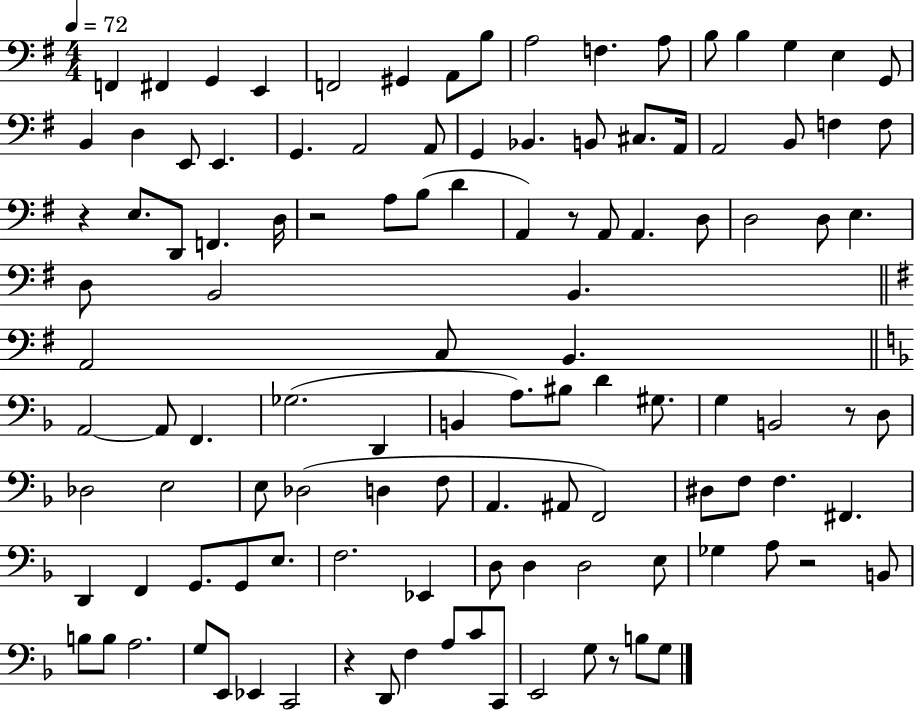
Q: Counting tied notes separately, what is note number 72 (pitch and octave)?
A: A2